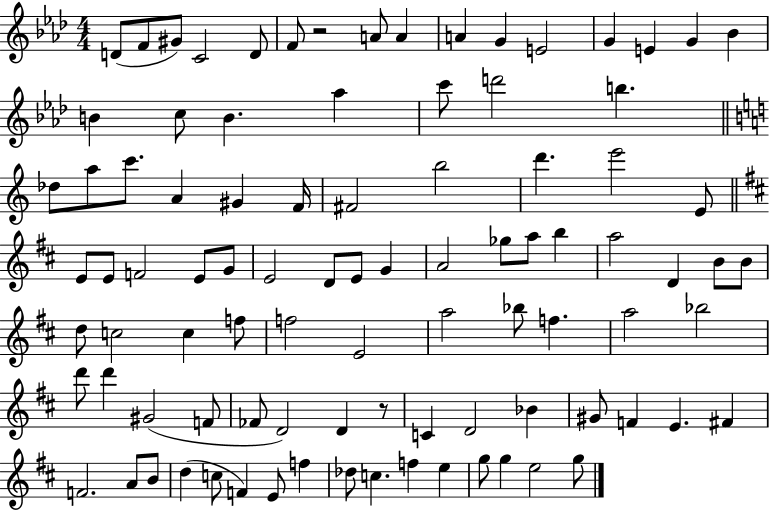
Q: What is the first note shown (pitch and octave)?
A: D4